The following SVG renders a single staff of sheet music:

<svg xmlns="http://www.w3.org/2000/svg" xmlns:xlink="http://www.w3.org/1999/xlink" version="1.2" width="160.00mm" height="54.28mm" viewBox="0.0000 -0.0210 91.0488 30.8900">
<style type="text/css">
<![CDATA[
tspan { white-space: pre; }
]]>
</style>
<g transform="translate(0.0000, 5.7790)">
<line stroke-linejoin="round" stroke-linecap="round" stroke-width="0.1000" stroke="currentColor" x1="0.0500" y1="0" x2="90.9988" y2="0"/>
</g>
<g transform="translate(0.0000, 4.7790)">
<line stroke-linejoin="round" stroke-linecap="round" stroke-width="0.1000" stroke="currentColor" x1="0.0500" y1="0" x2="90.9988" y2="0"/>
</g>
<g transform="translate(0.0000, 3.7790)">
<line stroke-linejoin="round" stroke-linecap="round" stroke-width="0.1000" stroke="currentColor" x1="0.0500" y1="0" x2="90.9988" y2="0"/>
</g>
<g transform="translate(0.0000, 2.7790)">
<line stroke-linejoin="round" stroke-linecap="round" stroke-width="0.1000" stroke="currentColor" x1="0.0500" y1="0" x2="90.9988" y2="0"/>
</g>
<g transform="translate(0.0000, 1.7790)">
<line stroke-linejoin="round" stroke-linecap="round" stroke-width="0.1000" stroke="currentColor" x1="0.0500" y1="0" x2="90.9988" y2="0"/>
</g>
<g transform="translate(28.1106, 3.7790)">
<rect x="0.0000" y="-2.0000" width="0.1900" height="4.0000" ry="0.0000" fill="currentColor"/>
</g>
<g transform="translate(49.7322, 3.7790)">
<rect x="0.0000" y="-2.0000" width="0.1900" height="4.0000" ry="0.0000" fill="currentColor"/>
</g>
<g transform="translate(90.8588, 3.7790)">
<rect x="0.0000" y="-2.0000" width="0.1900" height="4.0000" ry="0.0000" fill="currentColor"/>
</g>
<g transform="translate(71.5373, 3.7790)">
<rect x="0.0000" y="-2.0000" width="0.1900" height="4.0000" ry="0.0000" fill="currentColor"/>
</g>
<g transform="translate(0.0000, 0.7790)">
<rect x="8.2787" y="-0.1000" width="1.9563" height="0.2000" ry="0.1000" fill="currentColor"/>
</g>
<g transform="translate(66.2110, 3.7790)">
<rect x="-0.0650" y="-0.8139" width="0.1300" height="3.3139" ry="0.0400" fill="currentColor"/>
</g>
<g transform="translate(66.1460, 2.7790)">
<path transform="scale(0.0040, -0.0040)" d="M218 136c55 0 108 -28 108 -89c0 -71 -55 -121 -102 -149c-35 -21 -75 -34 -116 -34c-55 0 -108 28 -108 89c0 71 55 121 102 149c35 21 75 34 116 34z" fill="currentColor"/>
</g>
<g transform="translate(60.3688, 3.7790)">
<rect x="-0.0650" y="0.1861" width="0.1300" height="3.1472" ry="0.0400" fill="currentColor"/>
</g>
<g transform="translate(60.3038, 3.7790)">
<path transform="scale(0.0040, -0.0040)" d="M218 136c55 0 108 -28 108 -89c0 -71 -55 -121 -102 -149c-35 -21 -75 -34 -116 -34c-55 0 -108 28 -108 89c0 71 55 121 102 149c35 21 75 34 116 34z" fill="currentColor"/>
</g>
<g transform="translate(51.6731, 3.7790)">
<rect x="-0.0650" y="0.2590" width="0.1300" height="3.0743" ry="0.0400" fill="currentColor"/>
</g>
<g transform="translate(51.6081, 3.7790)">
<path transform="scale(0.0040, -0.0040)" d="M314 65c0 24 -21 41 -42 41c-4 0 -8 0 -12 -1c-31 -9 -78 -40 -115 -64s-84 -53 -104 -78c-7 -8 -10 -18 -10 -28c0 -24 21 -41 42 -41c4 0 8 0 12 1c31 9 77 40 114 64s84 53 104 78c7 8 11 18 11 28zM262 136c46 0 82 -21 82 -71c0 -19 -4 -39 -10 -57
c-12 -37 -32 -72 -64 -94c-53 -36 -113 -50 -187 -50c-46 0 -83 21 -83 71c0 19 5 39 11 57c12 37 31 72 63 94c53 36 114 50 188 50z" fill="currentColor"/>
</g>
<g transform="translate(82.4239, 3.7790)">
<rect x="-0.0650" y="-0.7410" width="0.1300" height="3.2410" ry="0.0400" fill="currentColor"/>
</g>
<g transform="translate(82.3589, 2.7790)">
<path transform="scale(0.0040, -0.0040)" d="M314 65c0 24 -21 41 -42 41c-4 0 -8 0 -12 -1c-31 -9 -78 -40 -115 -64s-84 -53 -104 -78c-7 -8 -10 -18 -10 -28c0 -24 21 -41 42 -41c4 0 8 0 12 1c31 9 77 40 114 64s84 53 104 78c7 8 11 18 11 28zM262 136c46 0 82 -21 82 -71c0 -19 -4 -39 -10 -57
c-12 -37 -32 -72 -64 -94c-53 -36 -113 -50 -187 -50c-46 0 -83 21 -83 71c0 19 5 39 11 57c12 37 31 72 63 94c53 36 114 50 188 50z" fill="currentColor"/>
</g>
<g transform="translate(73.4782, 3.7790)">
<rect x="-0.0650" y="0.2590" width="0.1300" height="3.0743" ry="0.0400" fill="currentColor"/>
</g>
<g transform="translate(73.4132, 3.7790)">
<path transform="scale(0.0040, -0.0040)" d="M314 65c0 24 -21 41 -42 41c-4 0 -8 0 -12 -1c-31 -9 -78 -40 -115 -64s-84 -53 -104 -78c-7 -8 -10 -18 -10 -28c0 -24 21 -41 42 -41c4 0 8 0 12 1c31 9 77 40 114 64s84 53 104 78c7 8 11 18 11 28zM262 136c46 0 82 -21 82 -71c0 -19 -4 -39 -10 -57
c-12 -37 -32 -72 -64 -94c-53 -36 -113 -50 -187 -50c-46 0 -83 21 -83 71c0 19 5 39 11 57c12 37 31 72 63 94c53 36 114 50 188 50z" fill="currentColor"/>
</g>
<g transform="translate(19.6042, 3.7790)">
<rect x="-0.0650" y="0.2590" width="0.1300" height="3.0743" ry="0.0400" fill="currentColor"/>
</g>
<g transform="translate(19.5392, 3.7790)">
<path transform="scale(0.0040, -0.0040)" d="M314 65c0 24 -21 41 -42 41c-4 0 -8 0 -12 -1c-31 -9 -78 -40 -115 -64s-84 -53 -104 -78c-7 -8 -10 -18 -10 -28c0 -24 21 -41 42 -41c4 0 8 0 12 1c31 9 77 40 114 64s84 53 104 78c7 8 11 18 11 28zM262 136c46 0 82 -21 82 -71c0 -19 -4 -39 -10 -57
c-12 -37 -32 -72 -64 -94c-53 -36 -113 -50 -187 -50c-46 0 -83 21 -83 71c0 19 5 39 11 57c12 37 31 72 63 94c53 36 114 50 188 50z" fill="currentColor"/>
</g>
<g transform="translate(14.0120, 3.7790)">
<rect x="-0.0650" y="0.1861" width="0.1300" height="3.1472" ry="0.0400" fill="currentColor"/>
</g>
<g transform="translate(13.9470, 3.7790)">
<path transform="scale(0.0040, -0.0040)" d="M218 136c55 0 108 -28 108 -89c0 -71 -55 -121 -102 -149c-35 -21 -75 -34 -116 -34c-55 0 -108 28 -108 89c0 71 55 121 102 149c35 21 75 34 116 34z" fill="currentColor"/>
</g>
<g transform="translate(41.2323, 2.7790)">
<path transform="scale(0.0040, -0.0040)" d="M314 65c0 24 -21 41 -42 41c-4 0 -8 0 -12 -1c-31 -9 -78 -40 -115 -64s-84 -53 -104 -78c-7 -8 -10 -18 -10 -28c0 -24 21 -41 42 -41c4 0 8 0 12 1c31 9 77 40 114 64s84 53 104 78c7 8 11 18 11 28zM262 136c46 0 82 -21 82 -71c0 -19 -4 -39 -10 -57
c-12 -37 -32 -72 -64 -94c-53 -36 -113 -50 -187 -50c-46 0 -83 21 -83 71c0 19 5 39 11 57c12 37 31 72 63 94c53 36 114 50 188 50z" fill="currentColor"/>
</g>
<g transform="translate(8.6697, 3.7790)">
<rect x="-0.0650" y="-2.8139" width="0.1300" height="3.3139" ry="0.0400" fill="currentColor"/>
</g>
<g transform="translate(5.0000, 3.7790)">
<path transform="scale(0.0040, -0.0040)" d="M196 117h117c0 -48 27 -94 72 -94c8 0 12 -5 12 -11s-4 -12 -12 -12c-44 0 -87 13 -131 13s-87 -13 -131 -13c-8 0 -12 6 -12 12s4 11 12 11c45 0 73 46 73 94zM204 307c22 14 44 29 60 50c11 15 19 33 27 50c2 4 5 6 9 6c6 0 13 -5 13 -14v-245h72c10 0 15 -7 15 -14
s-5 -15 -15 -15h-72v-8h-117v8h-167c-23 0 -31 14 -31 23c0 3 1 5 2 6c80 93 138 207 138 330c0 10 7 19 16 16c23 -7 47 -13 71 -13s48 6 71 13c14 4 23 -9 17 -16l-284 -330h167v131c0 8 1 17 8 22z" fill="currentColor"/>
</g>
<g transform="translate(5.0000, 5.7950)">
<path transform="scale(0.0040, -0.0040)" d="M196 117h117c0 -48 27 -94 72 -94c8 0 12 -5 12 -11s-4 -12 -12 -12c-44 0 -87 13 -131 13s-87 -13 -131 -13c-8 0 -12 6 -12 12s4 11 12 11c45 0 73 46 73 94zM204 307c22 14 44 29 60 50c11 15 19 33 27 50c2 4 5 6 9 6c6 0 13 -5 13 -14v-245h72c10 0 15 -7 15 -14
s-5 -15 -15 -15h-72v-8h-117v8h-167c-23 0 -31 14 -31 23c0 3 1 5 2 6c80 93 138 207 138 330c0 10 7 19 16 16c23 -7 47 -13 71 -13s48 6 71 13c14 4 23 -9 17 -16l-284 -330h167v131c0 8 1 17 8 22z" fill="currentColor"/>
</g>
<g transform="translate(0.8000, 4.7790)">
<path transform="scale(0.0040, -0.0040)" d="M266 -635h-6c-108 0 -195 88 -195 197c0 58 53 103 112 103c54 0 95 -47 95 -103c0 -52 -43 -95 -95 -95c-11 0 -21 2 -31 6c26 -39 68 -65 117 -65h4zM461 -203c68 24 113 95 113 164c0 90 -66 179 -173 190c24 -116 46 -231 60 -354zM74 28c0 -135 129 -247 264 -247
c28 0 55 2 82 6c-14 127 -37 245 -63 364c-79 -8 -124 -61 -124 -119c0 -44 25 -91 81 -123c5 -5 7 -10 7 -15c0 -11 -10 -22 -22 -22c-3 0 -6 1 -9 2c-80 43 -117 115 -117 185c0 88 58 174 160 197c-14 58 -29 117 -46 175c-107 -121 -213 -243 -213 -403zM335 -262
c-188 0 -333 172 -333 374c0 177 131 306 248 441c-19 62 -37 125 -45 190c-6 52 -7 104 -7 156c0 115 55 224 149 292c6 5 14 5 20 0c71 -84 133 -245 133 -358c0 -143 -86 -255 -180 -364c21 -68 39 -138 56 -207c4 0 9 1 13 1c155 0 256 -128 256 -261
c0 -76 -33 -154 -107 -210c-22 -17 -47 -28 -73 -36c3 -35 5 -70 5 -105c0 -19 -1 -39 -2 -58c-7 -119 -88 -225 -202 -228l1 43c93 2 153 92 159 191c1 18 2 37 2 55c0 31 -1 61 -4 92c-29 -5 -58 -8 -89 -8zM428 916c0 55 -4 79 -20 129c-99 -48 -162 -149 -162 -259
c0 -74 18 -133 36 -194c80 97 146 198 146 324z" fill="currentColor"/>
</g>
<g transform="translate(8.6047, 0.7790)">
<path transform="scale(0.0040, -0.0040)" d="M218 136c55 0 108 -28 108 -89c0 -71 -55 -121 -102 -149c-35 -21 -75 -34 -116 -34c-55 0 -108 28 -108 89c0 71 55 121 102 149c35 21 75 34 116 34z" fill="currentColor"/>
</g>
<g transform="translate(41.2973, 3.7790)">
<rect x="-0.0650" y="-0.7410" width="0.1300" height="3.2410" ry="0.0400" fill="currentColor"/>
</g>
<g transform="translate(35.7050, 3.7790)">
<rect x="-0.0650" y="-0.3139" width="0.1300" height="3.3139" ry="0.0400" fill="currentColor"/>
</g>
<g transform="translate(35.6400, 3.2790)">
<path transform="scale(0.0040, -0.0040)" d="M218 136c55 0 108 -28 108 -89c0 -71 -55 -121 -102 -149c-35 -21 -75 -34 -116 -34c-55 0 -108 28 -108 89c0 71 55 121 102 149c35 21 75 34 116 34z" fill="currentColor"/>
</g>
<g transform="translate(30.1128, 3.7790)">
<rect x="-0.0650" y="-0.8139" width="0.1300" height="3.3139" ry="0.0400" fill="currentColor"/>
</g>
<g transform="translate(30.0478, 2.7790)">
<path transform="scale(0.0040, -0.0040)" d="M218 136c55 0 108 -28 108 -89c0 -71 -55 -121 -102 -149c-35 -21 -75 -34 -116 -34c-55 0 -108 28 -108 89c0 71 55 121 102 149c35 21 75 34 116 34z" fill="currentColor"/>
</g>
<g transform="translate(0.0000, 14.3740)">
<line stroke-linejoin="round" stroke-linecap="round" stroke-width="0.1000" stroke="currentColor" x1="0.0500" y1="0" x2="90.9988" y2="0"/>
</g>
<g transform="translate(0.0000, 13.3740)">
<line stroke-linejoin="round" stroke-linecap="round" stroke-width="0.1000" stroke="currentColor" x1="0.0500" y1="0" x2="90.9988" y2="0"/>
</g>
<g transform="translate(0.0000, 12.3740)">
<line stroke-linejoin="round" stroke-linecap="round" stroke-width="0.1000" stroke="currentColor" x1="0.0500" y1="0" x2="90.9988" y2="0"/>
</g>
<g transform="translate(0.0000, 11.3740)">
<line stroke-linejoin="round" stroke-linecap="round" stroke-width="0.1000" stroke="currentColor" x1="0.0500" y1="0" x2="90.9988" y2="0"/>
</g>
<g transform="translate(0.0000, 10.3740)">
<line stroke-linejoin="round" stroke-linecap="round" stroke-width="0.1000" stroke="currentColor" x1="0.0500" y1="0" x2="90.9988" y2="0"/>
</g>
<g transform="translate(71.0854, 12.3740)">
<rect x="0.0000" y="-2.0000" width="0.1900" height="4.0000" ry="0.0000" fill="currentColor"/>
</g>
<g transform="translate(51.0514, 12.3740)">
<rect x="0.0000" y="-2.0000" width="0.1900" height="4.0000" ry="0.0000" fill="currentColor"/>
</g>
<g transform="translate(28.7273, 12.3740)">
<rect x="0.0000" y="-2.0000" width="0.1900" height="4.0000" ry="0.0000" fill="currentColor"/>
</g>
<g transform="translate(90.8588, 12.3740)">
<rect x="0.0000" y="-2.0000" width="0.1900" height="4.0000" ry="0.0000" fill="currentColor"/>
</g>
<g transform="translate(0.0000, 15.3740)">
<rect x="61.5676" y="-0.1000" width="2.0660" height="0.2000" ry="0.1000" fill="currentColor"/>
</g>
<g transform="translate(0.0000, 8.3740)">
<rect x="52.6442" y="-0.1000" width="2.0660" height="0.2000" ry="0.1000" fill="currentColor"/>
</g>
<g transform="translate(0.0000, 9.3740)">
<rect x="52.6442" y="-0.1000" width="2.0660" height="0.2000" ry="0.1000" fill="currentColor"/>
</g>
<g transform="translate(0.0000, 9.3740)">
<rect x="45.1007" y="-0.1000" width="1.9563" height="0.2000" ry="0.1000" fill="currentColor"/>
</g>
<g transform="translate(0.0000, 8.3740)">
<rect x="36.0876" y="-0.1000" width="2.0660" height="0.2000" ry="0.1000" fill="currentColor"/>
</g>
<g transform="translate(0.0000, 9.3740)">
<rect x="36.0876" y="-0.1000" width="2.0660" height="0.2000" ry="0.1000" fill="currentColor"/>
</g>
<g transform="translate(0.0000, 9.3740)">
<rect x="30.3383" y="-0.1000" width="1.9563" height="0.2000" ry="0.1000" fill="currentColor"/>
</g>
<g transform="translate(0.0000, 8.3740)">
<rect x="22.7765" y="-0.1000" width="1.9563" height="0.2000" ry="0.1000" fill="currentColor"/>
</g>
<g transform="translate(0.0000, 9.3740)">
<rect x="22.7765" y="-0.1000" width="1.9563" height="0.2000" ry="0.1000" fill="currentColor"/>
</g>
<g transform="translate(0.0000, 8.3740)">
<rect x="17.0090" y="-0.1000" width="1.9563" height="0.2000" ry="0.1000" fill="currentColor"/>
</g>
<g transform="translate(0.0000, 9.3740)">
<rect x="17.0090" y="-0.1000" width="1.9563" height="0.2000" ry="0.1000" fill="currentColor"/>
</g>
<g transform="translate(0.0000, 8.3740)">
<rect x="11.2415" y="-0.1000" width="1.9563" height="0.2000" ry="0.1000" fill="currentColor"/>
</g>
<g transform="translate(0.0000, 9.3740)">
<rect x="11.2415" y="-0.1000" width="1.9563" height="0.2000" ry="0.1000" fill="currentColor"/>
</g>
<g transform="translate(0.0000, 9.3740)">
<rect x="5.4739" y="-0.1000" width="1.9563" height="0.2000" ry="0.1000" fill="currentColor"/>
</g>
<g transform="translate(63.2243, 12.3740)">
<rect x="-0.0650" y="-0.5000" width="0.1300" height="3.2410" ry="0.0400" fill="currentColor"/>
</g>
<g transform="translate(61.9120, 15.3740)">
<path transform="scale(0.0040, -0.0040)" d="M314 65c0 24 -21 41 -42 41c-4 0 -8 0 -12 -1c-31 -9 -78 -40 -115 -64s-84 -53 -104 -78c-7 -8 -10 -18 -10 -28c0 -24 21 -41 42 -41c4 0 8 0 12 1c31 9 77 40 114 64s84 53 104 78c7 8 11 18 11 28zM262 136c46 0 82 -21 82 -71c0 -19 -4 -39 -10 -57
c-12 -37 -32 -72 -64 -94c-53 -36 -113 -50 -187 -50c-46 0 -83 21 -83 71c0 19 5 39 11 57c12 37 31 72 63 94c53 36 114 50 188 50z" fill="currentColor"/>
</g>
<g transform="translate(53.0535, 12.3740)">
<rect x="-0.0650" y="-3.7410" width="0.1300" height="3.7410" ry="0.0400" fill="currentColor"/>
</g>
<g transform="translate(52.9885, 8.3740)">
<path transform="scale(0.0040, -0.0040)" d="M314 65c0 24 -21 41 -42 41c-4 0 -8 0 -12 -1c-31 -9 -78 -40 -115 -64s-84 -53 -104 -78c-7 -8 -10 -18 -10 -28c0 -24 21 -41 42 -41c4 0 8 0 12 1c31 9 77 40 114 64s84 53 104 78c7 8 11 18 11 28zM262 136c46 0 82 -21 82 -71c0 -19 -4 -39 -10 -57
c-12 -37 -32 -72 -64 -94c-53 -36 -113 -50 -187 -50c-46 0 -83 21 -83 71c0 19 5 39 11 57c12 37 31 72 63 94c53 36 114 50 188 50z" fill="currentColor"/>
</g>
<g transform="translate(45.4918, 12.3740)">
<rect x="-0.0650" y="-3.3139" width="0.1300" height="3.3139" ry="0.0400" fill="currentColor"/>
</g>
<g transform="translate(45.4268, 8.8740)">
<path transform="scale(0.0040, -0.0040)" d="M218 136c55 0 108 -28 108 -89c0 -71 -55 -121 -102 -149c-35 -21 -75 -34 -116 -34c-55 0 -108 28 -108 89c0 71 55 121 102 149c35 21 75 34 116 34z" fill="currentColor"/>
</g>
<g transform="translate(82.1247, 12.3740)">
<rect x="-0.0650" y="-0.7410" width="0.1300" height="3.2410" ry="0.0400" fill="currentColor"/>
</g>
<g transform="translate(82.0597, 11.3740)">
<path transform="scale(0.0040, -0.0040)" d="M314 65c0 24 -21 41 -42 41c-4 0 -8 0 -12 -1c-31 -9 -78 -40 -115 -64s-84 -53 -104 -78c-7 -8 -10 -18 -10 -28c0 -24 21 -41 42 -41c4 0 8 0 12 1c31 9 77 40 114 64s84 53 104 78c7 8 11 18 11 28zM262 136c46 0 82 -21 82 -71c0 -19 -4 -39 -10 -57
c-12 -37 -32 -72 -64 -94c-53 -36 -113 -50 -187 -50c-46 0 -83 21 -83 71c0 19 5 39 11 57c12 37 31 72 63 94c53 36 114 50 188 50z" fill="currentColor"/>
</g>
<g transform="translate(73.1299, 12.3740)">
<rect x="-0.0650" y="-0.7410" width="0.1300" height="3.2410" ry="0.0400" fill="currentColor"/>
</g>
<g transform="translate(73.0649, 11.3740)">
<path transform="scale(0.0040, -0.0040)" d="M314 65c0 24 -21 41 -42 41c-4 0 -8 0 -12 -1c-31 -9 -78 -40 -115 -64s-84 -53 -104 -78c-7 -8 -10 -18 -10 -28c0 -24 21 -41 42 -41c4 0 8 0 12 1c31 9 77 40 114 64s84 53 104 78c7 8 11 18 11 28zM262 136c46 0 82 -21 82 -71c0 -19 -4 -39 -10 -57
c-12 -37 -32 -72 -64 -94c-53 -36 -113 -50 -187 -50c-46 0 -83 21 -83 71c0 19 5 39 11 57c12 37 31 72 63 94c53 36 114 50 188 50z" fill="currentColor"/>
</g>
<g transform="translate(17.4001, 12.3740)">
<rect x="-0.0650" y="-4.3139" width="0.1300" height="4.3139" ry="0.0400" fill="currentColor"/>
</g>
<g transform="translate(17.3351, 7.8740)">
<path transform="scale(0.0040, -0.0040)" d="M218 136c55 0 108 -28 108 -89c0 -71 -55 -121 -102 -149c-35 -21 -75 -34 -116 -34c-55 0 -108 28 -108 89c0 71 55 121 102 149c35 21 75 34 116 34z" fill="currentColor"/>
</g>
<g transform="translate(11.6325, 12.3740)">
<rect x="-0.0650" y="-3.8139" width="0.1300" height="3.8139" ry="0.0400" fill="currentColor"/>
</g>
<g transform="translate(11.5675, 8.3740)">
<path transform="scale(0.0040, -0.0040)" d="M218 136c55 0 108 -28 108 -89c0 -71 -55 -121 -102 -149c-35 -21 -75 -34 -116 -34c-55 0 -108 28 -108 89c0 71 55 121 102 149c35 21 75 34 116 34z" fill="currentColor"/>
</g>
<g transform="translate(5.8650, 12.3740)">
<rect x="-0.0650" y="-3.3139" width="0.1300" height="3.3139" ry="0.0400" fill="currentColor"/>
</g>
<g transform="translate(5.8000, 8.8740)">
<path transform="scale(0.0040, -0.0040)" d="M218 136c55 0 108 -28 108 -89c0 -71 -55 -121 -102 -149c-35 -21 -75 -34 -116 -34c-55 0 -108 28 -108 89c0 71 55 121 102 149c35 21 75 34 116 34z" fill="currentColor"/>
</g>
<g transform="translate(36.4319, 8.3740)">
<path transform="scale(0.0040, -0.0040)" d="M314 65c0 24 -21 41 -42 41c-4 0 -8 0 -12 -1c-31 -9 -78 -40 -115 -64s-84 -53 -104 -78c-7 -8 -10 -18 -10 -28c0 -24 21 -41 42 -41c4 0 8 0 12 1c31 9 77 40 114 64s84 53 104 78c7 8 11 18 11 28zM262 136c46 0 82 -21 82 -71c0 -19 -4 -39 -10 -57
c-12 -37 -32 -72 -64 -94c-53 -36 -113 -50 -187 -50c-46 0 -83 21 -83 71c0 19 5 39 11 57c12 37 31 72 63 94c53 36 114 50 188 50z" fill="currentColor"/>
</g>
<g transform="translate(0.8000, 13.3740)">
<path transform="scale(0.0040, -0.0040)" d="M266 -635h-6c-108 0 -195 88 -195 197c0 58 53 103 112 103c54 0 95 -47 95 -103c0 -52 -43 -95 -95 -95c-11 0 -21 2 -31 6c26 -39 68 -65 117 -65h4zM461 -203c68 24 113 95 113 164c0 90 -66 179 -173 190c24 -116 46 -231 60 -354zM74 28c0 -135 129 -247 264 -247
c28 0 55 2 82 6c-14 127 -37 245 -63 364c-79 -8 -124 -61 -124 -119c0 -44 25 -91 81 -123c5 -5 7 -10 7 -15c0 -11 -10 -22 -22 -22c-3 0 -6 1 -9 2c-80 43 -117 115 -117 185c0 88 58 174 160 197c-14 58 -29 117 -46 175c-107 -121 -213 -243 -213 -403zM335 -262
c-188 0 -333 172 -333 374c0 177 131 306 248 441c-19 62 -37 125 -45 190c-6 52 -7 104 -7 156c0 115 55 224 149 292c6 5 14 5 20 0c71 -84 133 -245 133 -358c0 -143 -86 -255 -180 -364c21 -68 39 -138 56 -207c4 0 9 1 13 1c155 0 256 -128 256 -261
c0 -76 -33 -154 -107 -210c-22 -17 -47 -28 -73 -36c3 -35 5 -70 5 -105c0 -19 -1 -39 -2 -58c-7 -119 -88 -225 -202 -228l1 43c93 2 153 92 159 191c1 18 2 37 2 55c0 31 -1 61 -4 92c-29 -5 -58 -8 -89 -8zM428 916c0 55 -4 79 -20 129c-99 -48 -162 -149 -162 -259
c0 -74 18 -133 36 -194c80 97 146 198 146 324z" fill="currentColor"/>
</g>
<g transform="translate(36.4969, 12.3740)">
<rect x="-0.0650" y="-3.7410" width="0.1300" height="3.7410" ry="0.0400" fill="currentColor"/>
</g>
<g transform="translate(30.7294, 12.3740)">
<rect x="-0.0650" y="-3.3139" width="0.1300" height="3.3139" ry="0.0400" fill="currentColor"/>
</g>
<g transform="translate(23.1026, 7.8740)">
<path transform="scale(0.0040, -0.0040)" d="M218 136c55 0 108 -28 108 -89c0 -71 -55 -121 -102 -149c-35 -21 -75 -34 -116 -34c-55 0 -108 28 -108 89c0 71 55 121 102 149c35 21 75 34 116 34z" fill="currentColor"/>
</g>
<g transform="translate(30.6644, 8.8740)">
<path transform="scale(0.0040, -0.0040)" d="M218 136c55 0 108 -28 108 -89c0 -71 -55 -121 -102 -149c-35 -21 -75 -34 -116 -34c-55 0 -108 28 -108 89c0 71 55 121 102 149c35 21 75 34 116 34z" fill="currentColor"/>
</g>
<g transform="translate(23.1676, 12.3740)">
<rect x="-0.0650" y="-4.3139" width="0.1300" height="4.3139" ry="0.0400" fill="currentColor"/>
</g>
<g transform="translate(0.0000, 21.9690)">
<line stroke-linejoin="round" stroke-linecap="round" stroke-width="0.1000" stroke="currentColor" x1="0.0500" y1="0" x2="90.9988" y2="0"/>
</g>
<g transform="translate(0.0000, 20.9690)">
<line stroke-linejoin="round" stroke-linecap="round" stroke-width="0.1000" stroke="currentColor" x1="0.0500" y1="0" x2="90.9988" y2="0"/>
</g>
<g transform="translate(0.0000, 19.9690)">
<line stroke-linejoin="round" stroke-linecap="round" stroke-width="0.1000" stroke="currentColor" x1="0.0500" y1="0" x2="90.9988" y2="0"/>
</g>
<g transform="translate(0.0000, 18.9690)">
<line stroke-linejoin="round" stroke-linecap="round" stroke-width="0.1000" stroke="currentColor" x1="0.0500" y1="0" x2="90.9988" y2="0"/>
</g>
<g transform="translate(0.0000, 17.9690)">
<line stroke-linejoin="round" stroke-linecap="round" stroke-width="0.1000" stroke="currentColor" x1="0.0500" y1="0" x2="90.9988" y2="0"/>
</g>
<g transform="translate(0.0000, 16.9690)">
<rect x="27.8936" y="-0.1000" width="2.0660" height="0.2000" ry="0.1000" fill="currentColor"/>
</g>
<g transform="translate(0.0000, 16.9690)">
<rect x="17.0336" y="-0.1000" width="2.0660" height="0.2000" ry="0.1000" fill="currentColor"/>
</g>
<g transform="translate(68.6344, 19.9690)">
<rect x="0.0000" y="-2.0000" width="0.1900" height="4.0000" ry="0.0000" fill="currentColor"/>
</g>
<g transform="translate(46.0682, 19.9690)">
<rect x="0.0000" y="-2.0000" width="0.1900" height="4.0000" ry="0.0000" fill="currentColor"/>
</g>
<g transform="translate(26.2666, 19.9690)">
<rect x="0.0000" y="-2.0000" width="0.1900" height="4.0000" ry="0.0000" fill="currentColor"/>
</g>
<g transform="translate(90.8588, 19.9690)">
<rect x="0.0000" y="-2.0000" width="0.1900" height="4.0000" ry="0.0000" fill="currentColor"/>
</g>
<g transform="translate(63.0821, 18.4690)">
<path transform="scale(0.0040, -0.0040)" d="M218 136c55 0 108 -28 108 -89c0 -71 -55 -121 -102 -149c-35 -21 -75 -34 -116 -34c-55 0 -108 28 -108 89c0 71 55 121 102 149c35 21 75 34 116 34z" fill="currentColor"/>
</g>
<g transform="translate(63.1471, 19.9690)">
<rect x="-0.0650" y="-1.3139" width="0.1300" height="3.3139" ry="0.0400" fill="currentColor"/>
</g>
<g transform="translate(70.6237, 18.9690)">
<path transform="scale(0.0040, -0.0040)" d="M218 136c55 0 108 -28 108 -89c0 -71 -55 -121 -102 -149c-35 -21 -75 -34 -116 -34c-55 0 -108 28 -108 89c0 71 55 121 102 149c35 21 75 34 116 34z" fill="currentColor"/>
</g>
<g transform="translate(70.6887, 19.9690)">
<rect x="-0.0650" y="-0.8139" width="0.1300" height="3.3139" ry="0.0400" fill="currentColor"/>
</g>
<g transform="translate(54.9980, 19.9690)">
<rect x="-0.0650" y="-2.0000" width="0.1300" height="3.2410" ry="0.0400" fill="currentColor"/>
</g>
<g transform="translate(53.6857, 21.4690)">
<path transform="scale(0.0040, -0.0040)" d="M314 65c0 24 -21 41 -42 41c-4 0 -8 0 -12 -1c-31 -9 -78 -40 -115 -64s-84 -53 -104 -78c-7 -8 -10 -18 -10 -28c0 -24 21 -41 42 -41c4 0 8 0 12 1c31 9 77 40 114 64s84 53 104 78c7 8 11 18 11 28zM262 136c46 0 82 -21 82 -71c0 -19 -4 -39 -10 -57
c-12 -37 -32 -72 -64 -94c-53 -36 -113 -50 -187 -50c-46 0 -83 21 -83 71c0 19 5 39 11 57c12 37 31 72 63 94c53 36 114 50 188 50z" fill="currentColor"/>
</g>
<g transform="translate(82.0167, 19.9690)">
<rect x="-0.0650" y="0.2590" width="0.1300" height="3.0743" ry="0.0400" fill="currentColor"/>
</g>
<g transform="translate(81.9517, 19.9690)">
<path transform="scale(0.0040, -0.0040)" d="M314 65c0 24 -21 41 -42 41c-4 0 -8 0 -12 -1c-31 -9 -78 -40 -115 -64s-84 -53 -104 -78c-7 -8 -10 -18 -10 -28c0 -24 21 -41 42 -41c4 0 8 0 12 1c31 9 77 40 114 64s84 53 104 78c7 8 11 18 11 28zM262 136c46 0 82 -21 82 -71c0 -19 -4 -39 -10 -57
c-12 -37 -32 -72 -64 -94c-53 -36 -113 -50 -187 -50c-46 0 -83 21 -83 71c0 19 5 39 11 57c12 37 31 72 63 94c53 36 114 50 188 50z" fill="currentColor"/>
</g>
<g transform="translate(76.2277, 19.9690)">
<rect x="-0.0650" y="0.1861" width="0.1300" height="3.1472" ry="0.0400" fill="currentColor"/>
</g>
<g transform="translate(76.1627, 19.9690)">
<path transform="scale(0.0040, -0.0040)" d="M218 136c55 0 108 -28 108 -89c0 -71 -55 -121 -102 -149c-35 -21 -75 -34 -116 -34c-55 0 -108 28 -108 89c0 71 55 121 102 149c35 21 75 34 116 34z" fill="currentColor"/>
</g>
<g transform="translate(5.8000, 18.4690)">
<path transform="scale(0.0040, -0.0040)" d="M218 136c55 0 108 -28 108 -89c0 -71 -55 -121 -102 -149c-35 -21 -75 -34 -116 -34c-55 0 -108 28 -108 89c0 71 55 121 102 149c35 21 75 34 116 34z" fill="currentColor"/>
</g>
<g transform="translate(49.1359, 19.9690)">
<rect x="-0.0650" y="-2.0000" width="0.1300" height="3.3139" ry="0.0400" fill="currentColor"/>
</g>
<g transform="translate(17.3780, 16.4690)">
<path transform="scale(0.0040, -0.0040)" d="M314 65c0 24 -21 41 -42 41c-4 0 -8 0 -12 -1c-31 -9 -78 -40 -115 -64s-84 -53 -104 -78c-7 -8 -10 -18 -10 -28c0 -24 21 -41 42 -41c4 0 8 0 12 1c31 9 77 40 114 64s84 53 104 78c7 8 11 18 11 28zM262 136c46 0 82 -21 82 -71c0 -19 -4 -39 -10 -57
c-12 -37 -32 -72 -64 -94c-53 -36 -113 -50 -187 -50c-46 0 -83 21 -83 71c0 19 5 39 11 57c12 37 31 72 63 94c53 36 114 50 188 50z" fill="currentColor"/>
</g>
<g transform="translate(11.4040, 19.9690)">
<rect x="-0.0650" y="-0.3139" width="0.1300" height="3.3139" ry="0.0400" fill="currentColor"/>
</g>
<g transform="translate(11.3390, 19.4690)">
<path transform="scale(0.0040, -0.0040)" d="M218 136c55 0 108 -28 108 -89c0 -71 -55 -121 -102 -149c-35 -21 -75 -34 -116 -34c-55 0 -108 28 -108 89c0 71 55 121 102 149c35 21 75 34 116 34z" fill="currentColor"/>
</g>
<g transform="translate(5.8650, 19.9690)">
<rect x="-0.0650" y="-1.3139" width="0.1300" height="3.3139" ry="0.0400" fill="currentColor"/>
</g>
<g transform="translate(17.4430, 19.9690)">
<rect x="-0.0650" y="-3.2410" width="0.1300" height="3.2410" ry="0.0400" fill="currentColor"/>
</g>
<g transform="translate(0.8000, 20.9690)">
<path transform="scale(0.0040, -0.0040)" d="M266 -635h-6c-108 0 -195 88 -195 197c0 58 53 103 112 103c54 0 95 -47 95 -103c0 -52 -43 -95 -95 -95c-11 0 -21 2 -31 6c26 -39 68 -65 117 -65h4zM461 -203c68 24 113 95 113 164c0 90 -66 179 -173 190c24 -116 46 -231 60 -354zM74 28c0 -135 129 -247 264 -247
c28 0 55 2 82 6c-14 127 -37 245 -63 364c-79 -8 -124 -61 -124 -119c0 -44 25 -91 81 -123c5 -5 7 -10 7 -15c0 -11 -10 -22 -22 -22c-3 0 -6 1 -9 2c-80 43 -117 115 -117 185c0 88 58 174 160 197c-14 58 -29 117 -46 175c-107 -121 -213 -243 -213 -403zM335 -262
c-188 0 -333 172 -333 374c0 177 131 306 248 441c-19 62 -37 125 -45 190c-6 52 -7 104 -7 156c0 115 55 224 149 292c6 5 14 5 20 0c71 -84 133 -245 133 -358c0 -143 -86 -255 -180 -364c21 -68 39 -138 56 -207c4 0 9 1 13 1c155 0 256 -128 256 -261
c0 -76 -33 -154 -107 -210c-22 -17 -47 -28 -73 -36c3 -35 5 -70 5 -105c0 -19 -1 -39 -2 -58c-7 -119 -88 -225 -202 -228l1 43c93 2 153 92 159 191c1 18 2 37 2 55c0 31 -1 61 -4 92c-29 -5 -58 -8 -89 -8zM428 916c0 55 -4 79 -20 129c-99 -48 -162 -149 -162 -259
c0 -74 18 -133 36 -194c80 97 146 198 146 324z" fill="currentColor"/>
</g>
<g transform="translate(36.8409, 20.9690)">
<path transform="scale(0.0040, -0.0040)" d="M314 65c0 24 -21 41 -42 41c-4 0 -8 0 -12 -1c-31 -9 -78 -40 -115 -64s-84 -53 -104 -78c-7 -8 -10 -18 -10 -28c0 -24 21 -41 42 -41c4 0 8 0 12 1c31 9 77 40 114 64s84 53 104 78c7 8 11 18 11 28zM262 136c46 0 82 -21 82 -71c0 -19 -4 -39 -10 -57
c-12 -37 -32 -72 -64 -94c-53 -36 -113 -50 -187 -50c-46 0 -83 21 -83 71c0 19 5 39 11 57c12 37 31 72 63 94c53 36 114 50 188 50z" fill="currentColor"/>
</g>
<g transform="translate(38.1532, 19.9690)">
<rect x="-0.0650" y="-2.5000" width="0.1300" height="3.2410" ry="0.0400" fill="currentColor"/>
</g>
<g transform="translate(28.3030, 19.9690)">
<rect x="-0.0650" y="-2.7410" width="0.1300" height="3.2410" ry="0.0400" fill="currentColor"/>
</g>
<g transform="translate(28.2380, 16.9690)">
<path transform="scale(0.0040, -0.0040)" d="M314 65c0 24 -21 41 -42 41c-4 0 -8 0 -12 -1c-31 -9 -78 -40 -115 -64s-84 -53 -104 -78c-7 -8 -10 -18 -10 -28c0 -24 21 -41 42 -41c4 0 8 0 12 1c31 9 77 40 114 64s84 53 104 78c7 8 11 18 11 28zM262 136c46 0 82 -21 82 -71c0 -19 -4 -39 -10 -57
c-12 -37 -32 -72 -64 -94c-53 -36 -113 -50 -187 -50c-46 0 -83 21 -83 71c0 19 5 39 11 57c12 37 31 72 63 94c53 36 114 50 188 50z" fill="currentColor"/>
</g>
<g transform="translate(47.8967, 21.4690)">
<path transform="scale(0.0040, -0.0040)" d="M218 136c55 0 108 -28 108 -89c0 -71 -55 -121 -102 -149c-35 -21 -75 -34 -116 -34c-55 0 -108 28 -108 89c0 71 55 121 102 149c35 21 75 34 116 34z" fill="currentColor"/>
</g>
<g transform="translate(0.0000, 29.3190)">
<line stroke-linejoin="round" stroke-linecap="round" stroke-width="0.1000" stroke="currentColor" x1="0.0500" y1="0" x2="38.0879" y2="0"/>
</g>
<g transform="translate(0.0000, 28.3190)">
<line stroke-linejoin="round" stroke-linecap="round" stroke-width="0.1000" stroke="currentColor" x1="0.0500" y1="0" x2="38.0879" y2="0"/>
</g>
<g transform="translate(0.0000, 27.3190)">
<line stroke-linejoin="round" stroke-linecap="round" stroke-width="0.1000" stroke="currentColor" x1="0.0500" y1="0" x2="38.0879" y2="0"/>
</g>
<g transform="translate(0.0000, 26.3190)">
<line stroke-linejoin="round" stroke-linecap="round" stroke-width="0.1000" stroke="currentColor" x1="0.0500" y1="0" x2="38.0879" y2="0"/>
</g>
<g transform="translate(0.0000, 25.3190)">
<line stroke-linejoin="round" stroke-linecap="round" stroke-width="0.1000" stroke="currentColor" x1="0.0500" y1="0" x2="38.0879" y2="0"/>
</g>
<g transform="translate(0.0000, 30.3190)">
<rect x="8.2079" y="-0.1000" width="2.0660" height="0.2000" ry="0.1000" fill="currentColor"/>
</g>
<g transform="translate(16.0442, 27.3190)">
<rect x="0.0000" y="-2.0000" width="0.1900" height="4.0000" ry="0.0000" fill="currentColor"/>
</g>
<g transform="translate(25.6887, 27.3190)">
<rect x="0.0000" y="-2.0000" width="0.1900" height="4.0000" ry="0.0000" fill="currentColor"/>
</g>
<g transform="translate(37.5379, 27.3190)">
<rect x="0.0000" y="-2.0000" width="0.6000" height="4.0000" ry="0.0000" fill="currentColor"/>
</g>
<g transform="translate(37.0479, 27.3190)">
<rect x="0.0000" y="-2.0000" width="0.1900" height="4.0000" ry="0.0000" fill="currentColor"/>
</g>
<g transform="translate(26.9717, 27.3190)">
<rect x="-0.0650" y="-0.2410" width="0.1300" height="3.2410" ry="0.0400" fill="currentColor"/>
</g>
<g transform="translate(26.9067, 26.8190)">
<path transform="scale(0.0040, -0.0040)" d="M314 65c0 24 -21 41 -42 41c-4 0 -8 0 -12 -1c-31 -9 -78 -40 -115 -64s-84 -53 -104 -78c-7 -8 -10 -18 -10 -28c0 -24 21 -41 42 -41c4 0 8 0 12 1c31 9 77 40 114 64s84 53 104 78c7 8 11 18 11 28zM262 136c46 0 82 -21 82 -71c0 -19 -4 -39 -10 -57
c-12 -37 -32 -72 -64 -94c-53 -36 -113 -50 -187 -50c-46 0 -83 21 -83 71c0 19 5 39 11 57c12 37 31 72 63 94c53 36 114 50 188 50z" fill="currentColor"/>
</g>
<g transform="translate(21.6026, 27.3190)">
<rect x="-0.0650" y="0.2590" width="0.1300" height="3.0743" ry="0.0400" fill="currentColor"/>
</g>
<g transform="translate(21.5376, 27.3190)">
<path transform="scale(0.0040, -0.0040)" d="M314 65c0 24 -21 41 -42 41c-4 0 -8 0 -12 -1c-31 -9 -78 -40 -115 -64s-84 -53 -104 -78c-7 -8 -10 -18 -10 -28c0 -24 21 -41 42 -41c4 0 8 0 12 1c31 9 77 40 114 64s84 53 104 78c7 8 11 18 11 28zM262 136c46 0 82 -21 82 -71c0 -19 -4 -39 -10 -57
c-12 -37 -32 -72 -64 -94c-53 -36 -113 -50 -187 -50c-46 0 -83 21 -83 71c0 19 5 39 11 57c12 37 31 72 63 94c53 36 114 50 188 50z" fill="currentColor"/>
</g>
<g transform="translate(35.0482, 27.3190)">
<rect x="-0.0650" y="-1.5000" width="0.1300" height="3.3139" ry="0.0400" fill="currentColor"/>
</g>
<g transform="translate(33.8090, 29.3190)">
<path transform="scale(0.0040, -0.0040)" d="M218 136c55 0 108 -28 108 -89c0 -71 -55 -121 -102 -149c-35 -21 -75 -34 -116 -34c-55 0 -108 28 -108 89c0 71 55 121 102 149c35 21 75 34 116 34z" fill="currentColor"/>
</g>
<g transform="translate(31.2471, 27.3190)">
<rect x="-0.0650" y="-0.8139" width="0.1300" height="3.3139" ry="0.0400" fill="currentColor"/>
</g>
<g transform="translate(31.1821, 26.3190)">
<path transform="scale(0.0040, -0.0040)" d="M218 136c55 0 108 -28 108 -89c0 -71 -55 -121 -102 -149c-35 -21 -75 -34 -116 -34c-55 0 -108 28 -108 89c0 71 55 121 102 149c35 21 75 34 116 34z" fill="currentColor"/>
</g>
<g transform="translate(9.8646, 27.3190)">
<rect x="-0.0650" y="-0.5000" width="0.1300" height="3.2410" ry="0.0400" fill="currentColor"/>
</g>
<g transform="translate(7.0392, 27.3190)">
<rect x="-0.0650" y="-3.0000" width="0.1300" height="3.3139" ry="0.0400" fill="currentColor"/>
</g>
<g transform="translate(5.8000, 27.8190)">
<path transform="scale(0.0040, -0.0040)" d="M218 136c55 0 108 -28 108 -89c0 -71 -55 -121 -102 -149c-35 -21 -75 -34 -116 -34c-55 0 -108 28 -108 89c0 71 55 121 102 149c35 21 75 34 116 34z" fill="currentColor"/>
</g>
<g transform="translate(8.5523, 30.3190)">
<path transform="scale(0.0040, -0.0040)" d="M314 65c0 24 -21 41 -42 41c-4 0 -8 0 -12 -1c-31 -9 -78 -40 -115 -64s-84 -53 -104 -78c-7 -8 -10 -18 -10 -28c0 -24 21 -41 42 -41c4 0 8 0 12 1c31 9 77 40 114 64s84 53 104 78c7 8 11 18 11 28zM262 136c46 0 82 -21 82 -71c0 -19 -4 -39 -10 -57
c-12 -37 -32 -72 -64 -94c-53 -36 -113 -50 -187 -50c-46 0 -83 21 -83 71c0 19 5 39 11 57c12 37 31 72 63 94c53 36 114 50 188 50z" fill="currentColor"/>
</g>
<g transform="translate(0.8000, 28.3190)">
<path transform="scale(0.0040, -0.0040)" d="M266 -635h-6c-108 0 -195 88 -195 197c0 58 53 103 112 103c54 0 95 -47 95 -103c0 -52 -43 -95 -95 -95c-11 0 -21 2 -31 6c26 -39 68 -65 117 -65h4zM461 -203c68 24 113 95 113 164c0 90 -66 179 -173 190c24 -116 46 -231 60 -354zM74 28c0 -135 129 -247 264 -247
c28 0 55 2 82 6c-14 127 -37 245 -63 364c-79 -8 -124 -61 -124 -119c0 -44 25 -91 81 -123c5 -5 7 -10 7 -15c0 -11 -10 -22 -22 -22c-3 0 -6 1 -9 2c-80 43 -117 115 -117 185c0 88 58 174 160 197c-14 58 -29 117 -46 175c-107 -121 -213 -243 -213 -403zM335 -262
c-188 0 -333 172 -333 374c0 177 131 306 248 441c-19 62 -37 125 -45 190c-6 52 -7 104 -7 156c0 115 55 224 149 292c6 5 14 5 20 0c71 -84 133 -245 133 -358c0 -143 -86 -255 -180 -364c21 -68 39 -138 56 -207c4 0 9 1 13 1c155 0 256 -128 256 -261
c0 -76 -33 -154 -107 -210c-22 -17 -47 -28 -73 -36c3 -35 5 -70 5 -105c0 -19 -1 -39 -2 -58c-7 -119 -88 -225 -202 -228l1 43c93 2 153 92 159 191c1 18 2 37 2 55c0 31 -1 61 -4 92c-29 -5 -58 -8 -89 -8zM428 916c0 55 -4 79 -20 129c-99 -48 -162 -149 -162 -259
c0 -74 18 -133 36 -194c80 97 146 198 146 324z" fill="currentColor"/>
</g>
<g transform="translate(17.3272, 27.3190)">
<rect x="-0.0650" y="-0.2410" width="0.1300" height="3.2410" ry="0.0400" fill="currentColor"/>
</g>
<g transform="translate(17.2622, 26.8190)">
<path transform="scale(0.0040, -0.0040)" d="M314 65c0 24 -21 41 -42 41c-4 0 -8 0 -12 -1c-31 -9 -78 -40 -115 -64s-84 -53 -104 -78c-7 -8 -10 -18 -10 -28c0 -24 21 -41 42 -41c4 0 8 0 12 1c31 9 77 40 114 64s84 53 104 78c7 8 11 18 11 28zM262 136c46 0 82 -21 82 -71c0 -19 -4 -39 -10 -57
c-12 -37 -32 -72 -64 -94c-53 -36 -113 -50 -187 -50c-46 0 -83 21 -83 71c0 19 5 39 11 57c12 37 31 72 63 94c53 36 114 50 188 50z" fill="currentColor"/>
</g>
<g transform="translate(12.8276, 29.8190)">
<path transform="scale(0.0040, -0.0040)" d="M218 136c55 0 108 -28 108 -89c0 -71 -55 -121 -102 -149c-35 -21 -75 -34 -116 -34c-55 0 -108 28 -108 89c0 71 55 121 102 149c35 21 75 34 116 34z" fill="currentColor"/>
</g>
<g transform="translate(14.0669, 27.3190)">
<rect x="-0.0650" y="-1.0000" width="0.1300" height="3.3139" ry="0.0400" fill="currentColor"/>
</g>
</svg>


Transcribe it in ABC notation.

X:1
T:
M:4/4
L:1/8
K:C
a2 B2 B4 | d2 c2 d4 | B4 B2 d2 | B4 d4 |
b2 c'2 d'2 d'2 | b2 c'4 b2 | c'4 C4 | d4 d4 |
e2 c2 b4 | a4 G4 | F2 F4 e2 | d2 B2 B4 |
A2 C4 D2 | c4 B4 | c4 d2 E2 |]